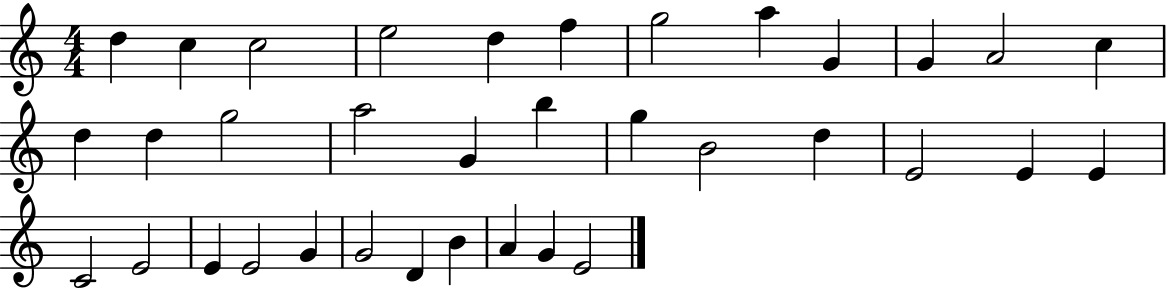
{
  \clef treble
  \numericTimeSignature
  \time 4/4
  \key c \major
  d''4 c''4 c''2 | e''2 d''4 f''4 | g''2 a''4 g'4 | g'4 a'2 c''4 | \break d''4 d''4 g''2 | a''2 g'4 b''4 | g''4 b'2 d''4 | e'2 e'4 e'4 | \break c'2 e'2 | e'4 e'2 g'4 | g'2 d'4 b'4 | a'4 g'4 e'2 | \break \bar "|."
}